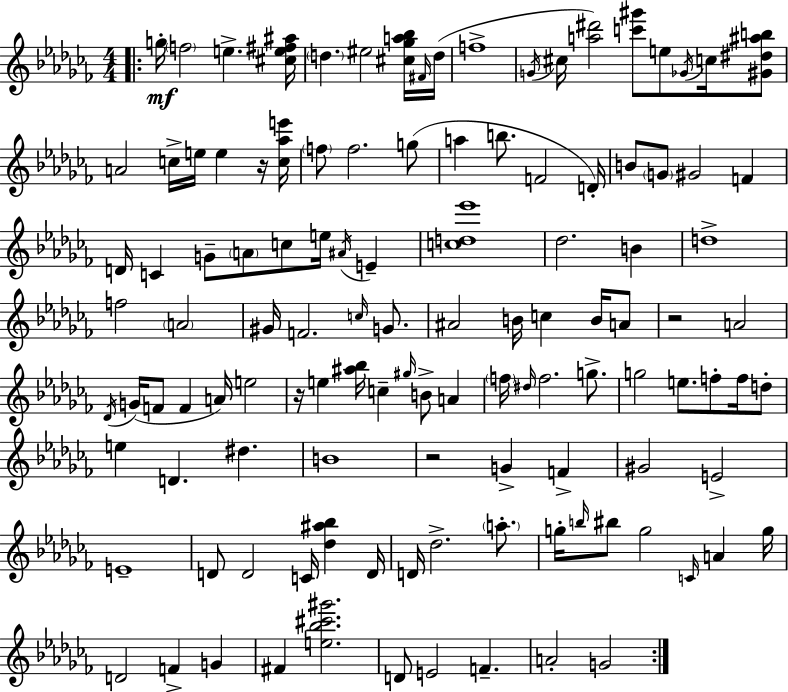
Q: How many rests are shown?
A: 4